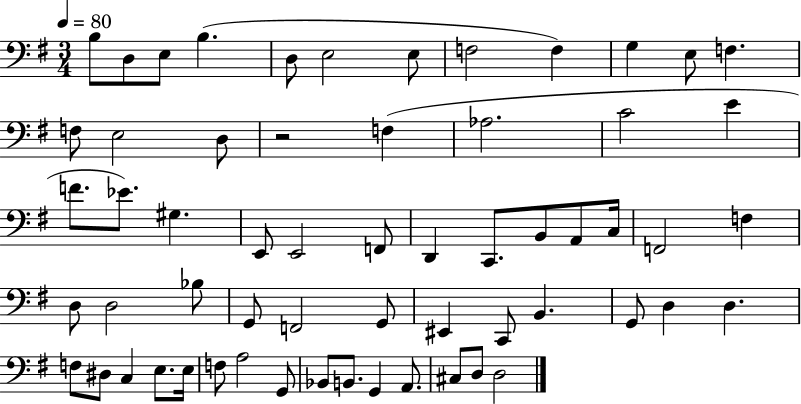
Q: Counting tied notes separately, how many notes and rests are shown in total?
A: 60